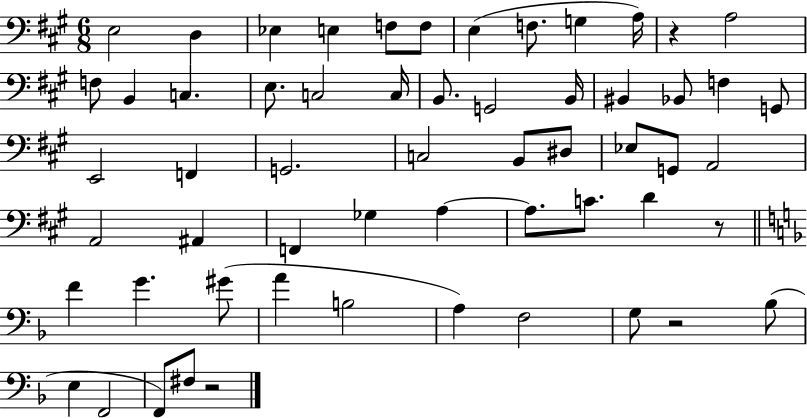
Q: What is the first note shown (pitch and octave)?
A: E3